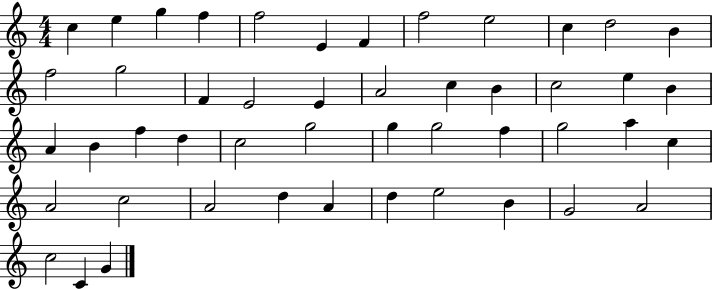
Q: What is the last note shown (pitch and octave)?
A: G4